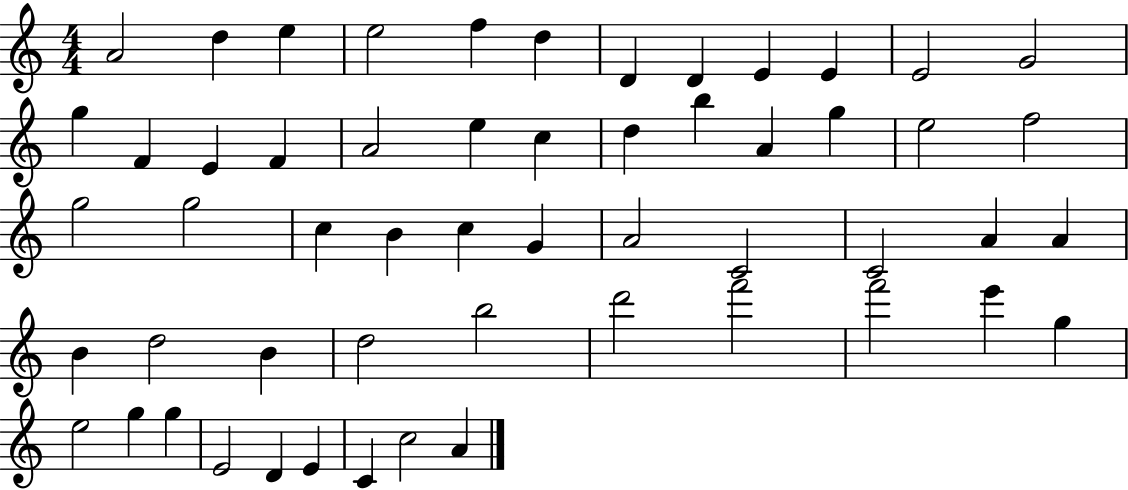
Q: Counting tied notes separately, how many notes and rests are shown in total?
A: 55